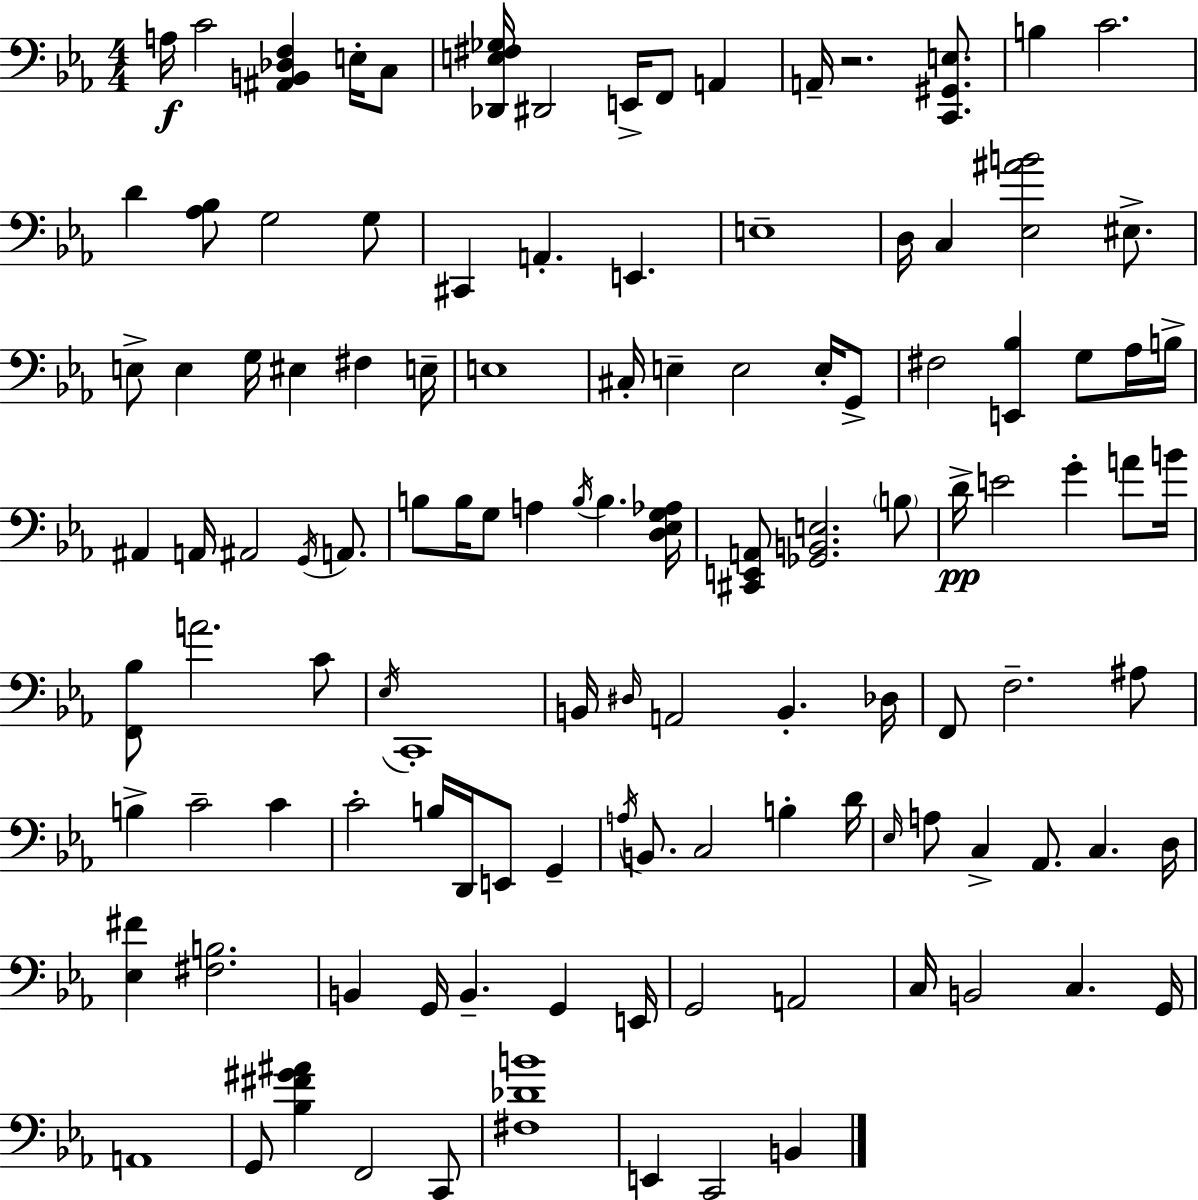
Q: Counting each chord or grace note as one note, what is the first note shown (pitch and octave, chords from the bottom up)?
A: A3